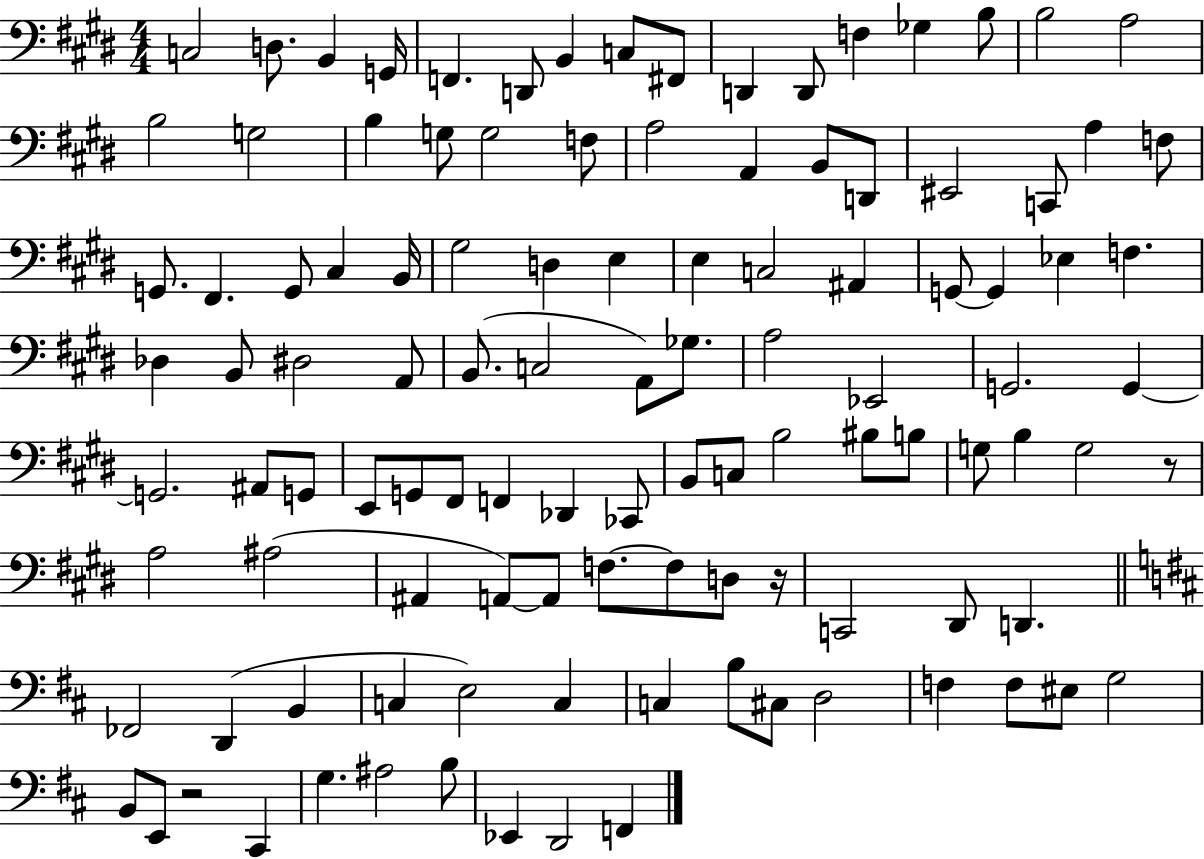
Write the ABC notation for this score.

X:1
T:
M:4/4
L:1/8
K:E clef=bass
=C,4 =D,3/2 B,,2 =G,,/2 | =F,,3 =D,, B,,2 =C, ^F,, | =D,,2 =D,, =F,2 _G,2 B, | B,4 A,4 |
B,4 =G,4 | B,2 =G, =G,4 =F, | A,4 A,,2 B,, =D,, | ^E,,4 =C,, A,2 =F, |
=G,,3/2 F,,3 =G,, C,2 B,,/2 | G,4 =D,2 E,2 | E,2 =C,4 ^A,,2 | =G,,- =G,,2 _E,2 =F,3 |
_D,2 B,, ^D,4 A,, | (B,,3/2 =C,4 A,,) _G,3/2 | A,4 _E,,4 | =G,,6 =G,,2- |
=G,,6 ^A,, =G,, | E,, =G,, F,, =F,,2 _D,,2 _C,, | B,, =C, B,4 ^B, =B, | =G, B,2 =G,4 z |
A,4 (^A,4 | ^A,,2 =A,,-) =A,, =F,3/2- =F, =D, z/2 | =C,,4 D,, =D,,3 ||
K:D clef=bass
_F,,4 (D,,2 B,,2 | =C,2 E,4) =C,2 | =C,2 B, ^C, D,4 | =F,2 =F, ^E, G,4 |
B,, E,, z4 C,,2 | G,3 ^A,4 B, | _E,,2 D,,4 =F,,2 |]